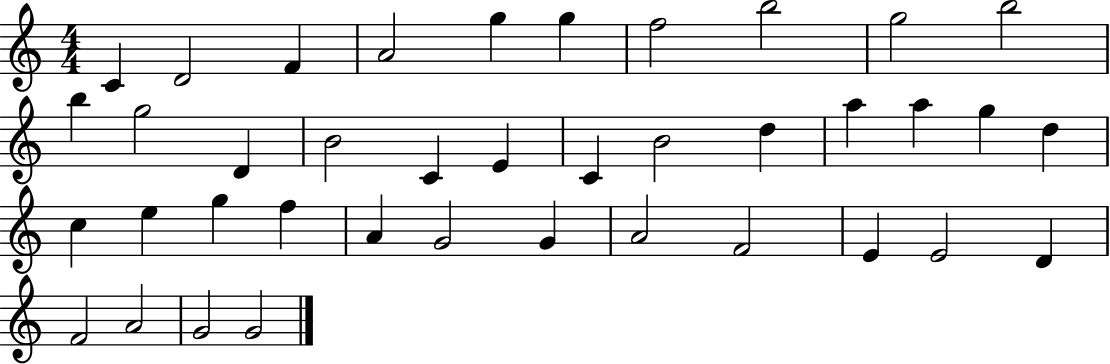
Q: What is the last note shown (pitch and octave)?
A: G4